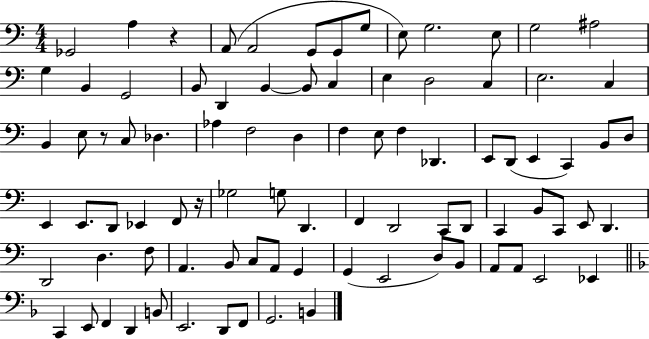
{
  \clef bass
  \numericTimeSignature
  \time 4/4
  \key c \major
  ges,2 a4 r4 | a,8( a,2 g,8 g,8 g8 | e8) g2. e8 | g2 ais2 | \break g4 b,4 g,2 | b,8 d,4 b,4~ b,8 c4 | e4 d2 c4 | e2. c4 | \break b,4 e8 r8 c8 des4. | aes4 f2 d4 | f4 e8 f4 des,4. | e,8 d,8( e,4 c,4) b,8 d8 | \break e,4 e,8. d,8 ees,4 f,8 r16 | ges2 g8 d,4. | f,4 d,2 c,8 d,8 | c,4 b,8 c,8 e,8 d,4. | \break d,2 d4. f8 | a,4. b,8 c8 a,8 g,4 | g,4( e,2 d8) b,8 | a,8 a,8 e,2 ees,4 | \break \bar "||" \break \key f \major c,4 e,8 f,4 d,4 b,8 | e,2. d,8 f,8 | g,2. b,4 | \bar "|."
}